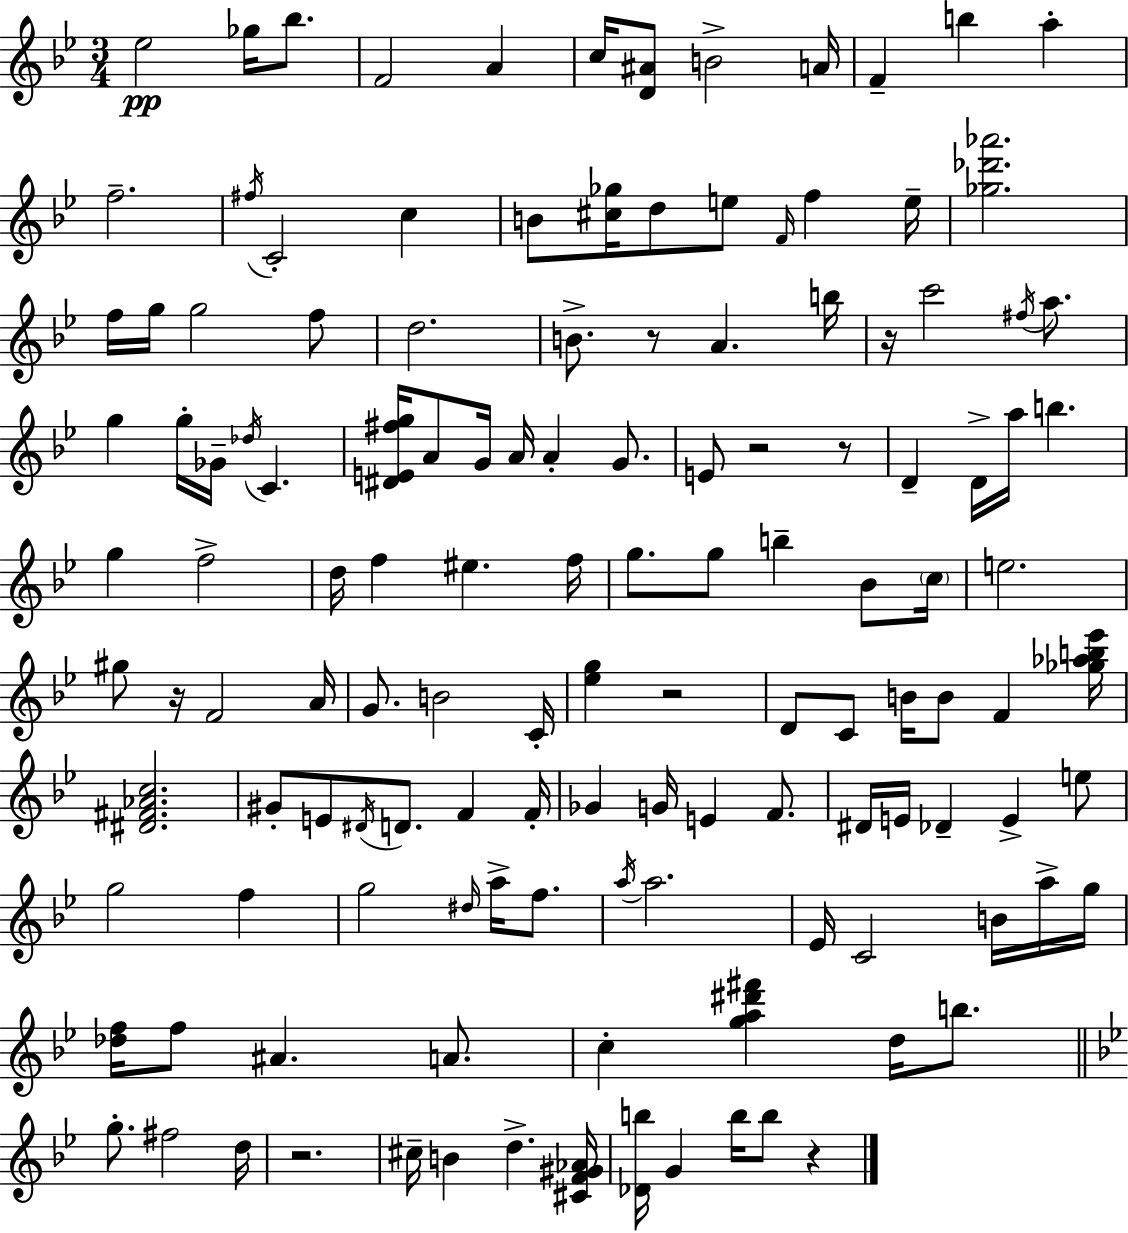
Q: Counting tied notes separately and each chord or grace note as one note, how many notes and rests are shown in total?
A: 132